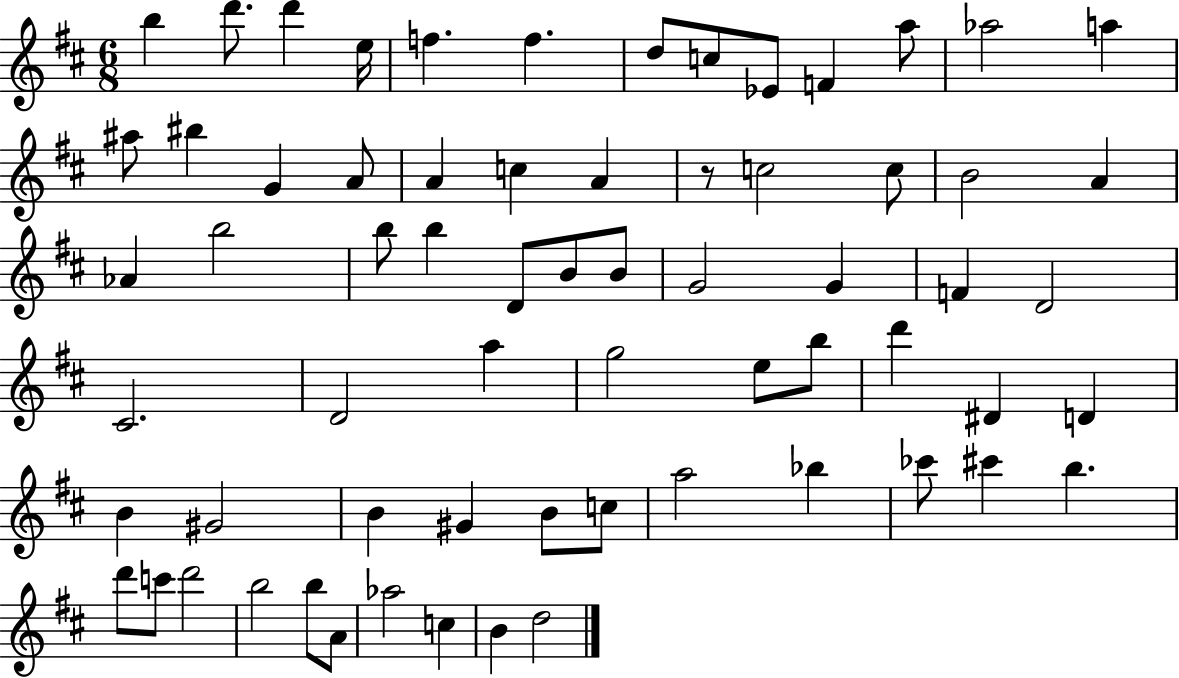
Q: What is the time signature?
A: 6/8